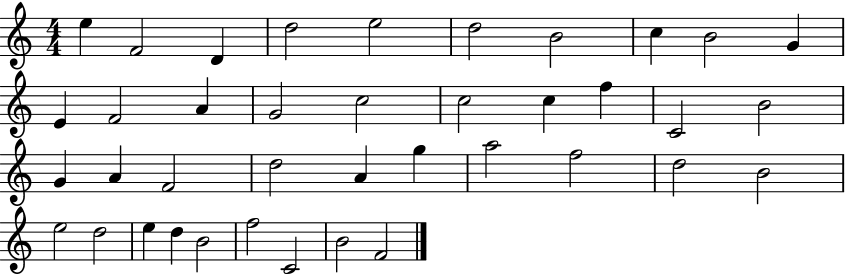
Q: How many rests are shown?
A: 0